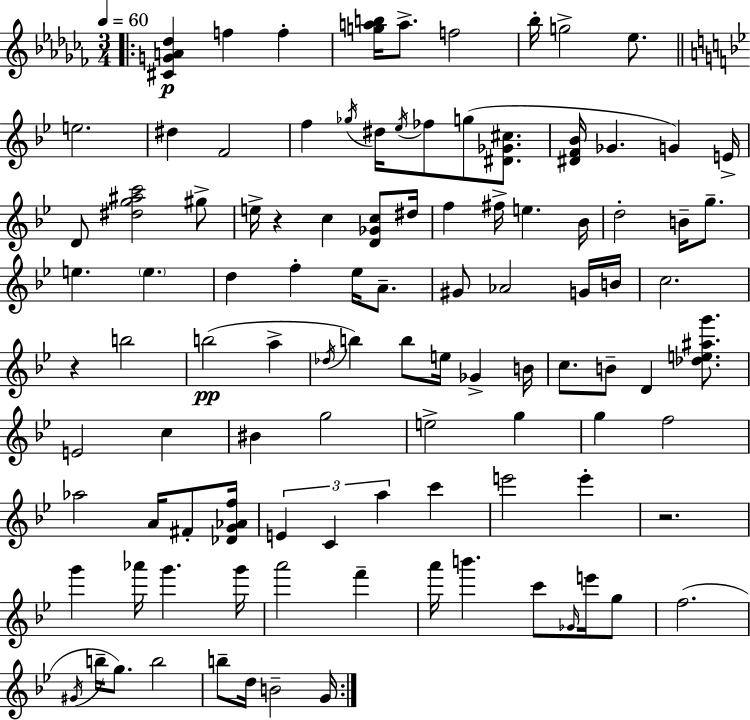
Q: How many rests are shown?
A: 3